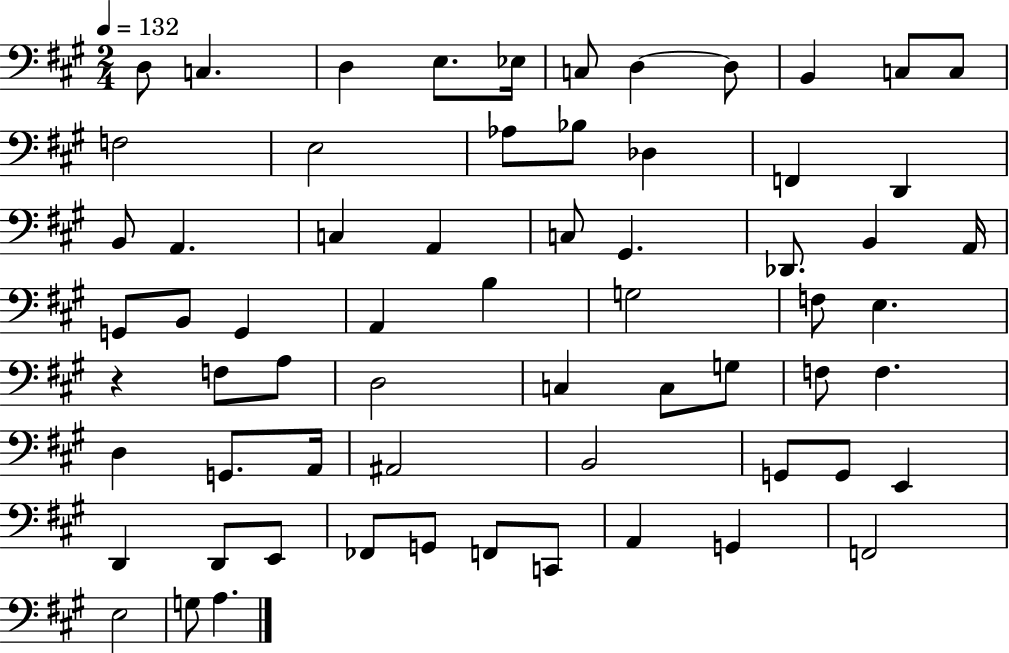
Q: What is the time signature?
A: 2/4